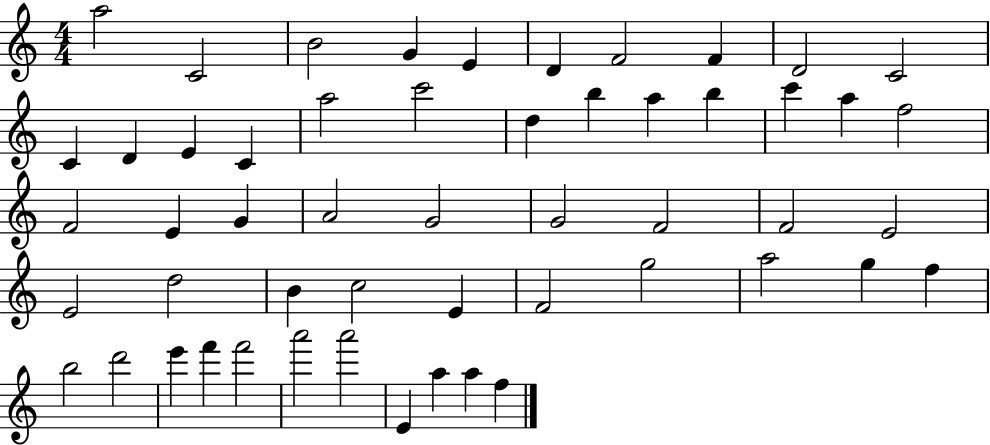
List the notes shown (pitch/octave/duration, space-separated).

A5/h C4/h B4/h G4/q E4/q D4/q F4/h F4/q D4/h C4/h C4/q D4/q E4/q C4/q A5/h C6/h D5/q B5/q A5/q B5/q C6/q A5/q F5/h F4/h E4/q G4/q A4/h G4/h G4/h F4/h F4/h E4/h E4/h D5/h B4/q C5/h E4/q F4/h G5/h A5/h G5/q F5/q B5/h D6/h E6/q F6/q F6/h A6/h A6/h E4/q A5/q A5/q F5/q